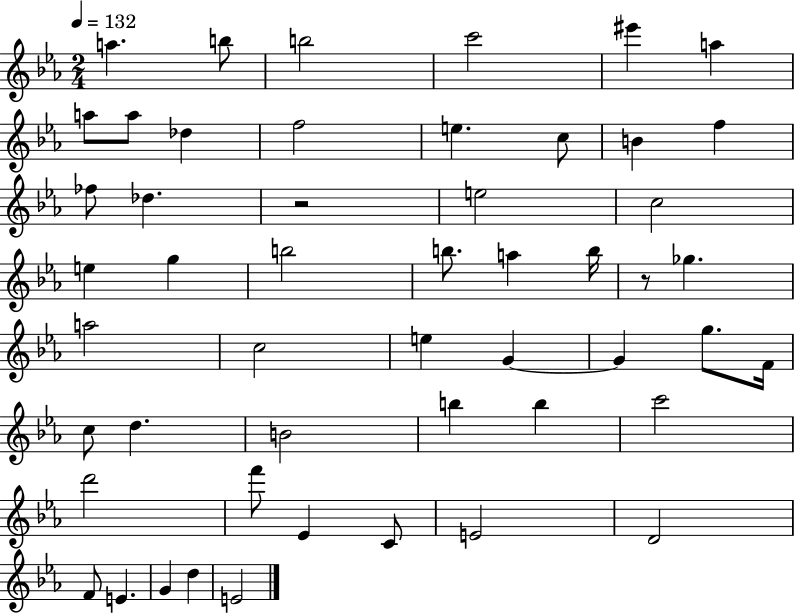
A5/q. B5/e B5/h C6/h E#6/q A5/q A5/e A5/e Db5/q F5/h E5/q. C5/e B4/q F5/q Fb5/e Db5/q. R/h E5/h C5/h E5/q G5/q B5/h B5/e. A5/q B5/s R/e Gb5/q. A5/h C5/h E5/q G4/q G4/q G5/e. F4/s C5/e D5/q. B4/h B5/q B5/q C6/h D6/h F6/e Eb4/q C4/e E4/h D4/h F4/e E4/q. G4/q D5/q E4/h